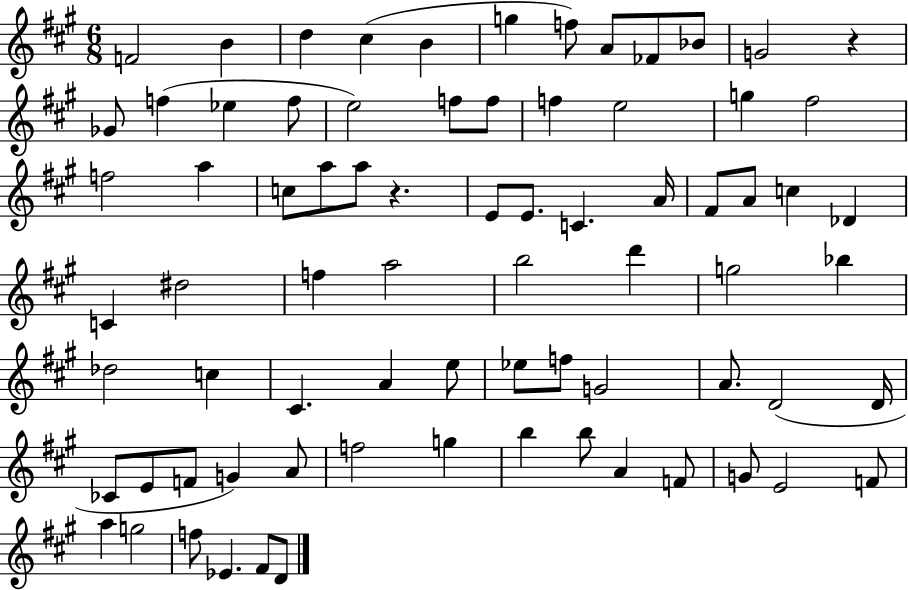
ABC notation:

X:1
T:
M:6/8
L:1/8
K:A
=F4 B2 | d2 (c2 B2 | =g2 =f) A _F _B | =G4 z2 |
_G (=f2 _e2 =f | e4) =f =f | =f2 e4 | =g2 f4 |
=f4 a2 | =c a a z3 | E E3/2 =C3 A/2 | F A =c2 _D2 |
=C2 ^d4 | =f2 a4 | b4 d'2 | =g4 _b2 |
_d4 =c2 | C3 A2 e | _e =f =G4 | A3/2 (D4 D/2 |
_C E =F =G2) A | =f4 =g2 | b2 b A2 =F | =G E4 =F |
a2 =g4 | =f _E3 ^F D |]